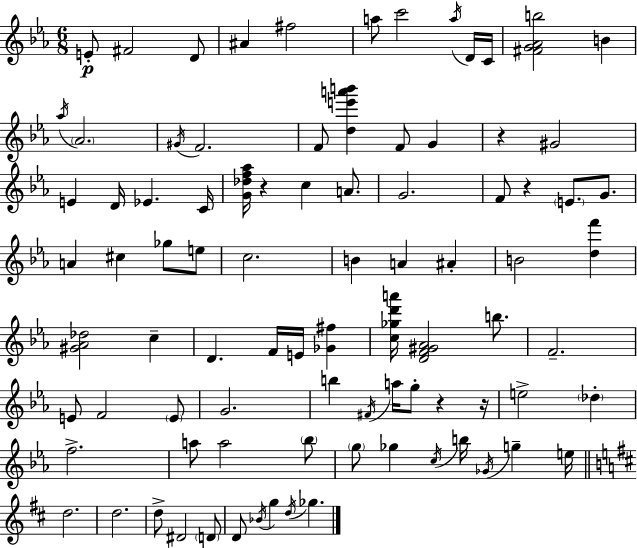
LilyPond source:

{
  \clef treble
  \numericTimeSignature
  \time 6/8
  \key c \minor
  e'8-.\p fis'2 d'8 | ais'4 fis''2 | a''8 c'''2 \acciaccatura { a''16 } d'16 c'16 | <fis' g' aes' b''>2 b'4 | \break \acciaccatura { aes''16 } \parenthesize aes'2. | \acciaccatura { gis'16 } f'2. | f'8 <d'' e''' a''' b'''>4 f'8 g'4 | r4 gis'2 | \break e'4 d'16 ees'4. c'16 | <g' des'' f'' aes''>16 r4 c''4 a'8. | g'2. | f'8 r4 \parenthesize e'8. g'8. | \break a'4 cis''4 ges''8 e''8 | c''2. | b'4 a'4 ais'4-. | b'2 <d'' f'''>4 | \break <gis' aes' des''>2 c''4-- | d'4. f'16 e'16 <ges' fis''>4 | <c'' ges'' d''' a'''>16 <d' f' gis' aes'>2 b''8. | f'2.-- | \break e'8 f'2 \parenthesize e'8 | g'2. | b''4 \acciaccatura { fis'16 } a''16 g''8-. r4 r16 | e''2-> \parenthesize des''4-. | \break f''2.-> | a''8 a''2 \parenthesize bes''8 | \parenthesize g''8 ges''4 \acciaccatura { c''16 } b''16 \acciaccatura { ges'16 } g''4-- e''16 | \bar "||" \break \key d \major d''2. | d''2. | d''8-> dis'2 \parenthesize d'8 | d'8 \acciaccatura { bes'16 } g''4 \acciaccatura { d''16 } ges''4. | \break \bar "|."
}